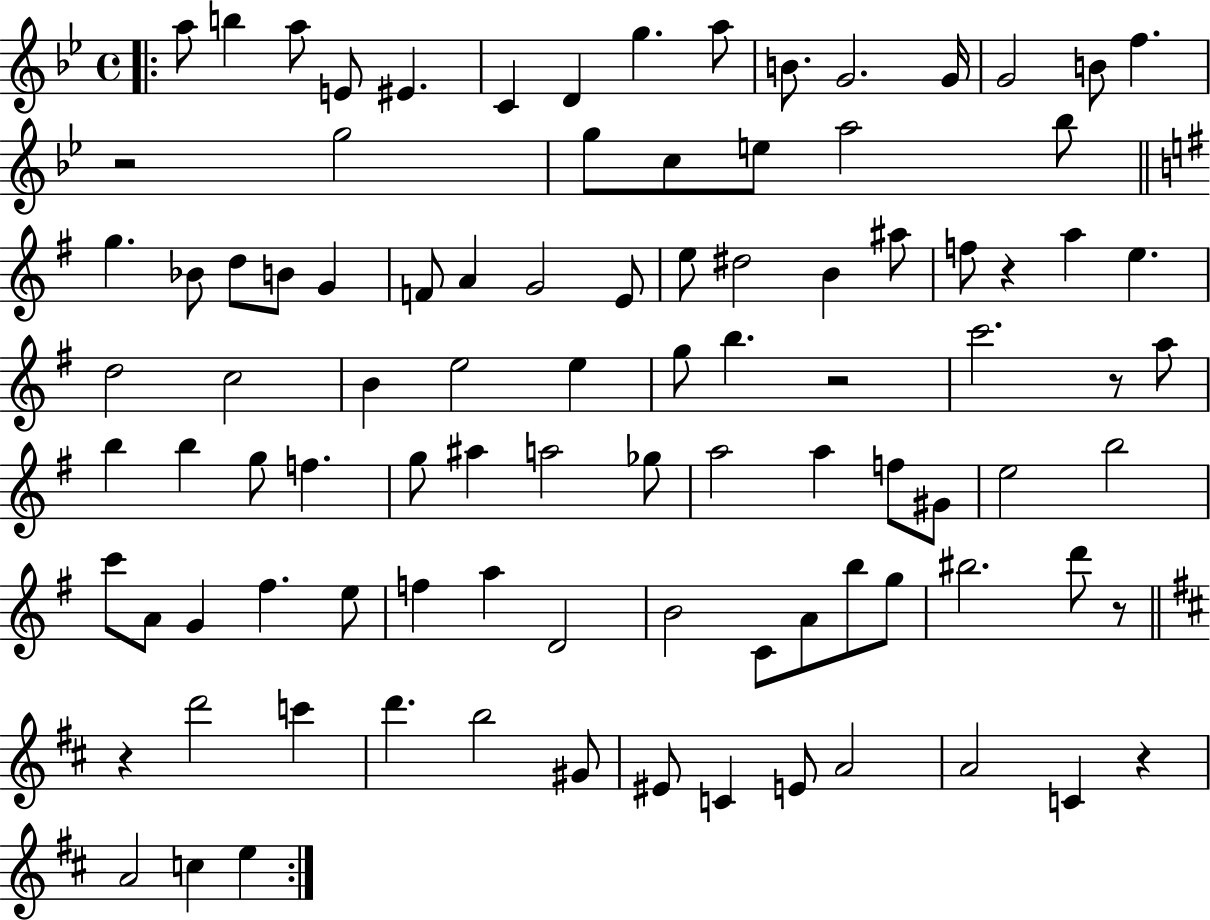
{
  \clef treble
  \time 4/4
  \defaultTimeSignature
  \key bes \major
  \repeat volta 2 { \bar ".|:" a''8 b''4 a''8 e'8 eis'4. | c'4 d'4 g''4. a''8 | b'8. g'2. g'16 | g'2 b'8 f''4. | \break r2 g''2 | g''8 c''8 e''8 a''2 bes''8 | \bar "||" \break \key g \major g''4. bes'8 d''8 b'8 g'4 | f'8 a'4 g'2 e'8 | e''8 dis''2 b'4 ais''8 | f''8 r4 a''4 e''4. | \break d''2 c''2 | b'4 e''2 e''4 | g''8 b''4. r2 | c'''2. r8 a''8 | \break b''4 b''4 g''8 f''4. | g''8 ais''4 a''2 ges''8 | a''2 a''4 f''8 gis'8 | e''2 b''2 | \break c'''8 a'8 g'4 fis''4. e''8 | f''4 a''4 d'2 | b'2 c'8 a'8 b''8 g''8 | bis''2. d'''8 r8 | \break \bar "||" \break \key d \major r4 d'''2 c'''4 | d'''4. b''2 gis'8 | eis'8 c'4 e'8 a'2 | a'2 c'4 r4 | \break a'2 c''4 e''4 | }
}